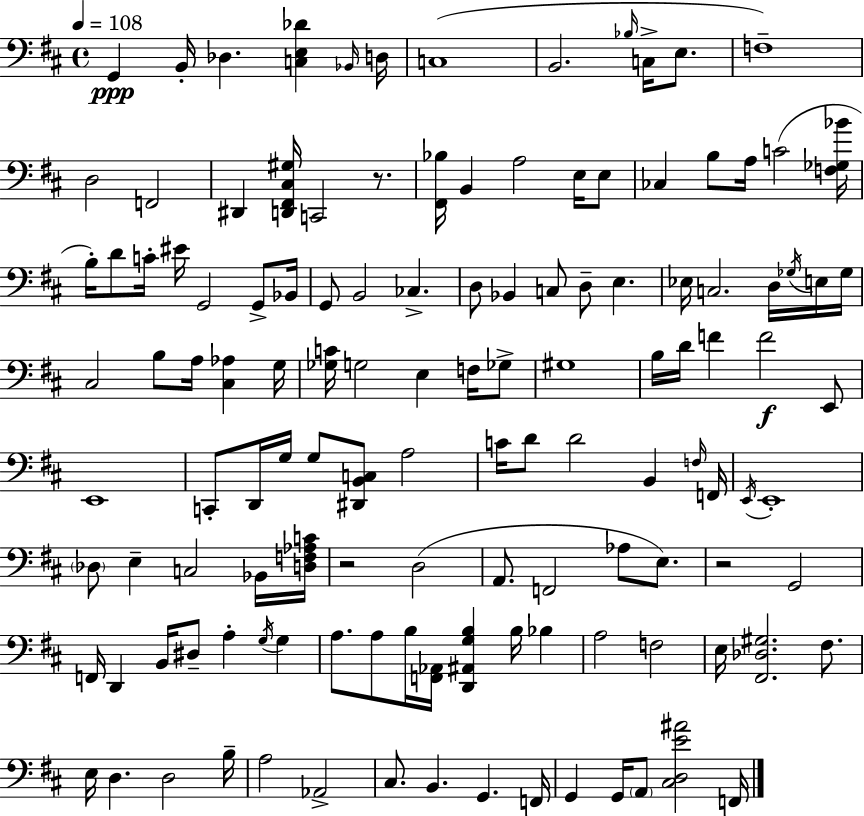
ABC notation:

X:1
T:
M:C
L:1/8
Q:1/4=108
K:D clef=bass
!ppp!G,,2 .B,,/2 _D,3 [=C,E,_D]2 {_B,,/2} =D,/2 | (=C,8 | B,,6 {_B,/2} !accent!=C,/2 E,3/2 | !tenuto!=F,8) |
D,4 =F,,4 | ^D,,2 [=D,,F,,C,^G,]/2 =C,,4 z3/2 | [F,,_B,]/2 =B,,2 A,4 E,/2 E, | _C,2 B, A,/2 (=C4 [=F,_G,_B]/2 |
.B,/2) D .=C/2 ^E/2 G,,4 !accent!G,, _B,,/2 | G,, B,,4 !accent!_C,3 | D, _B,,2 =C, !tenuto!D, E,3 | _E,/2 =C,6 D,/2 {/_G,/2} =E,/2 _G,/2 |
C,4 B, A,/2 [C,_A,]2 G,/2 | [_G,=C]/2 =G,4 E,2 =F,/2 !accent!_G, | ^G,8 | B,/2 D/2 =F2 !f!=F4 E,, |
E,,8 | .=C,, D,,/2 G,/2 G, [^D,,B,,=C,] A,4 | =C/2 D D4 B,,2 {=F,/2} =F,,/2 | {/E,,/2} .E,,8 |
_D, !tenuto!E,2 =C,4 _B,,/2 [=D,=F,_A,=C]/2 | z4 (D,4 | A,,3/2 =F,,4 _A, E,3/2) | z4 G,,4 |
=F,,/2 D,,2 B,,/2 !tenuto!^D, .A,2 {/G,/2} G,2 | A,3/2 A, B,/2 [=F,,_A,,]/2 [D,,^A,,G,B,]2 B,/2 _B,2 | A,4 =F,4 | E,/2 [F,,_D,^G,]6 F,3/2 |
E,/2 D,3 D,4 !tenuto!B,/2 | A,4 !accent!_A,,4 | C,3/2 B,,3 G,,3 =F,,/2 | G,,2 G,,/2 A,, [C,D,E^A]4 =F,,/2 |]